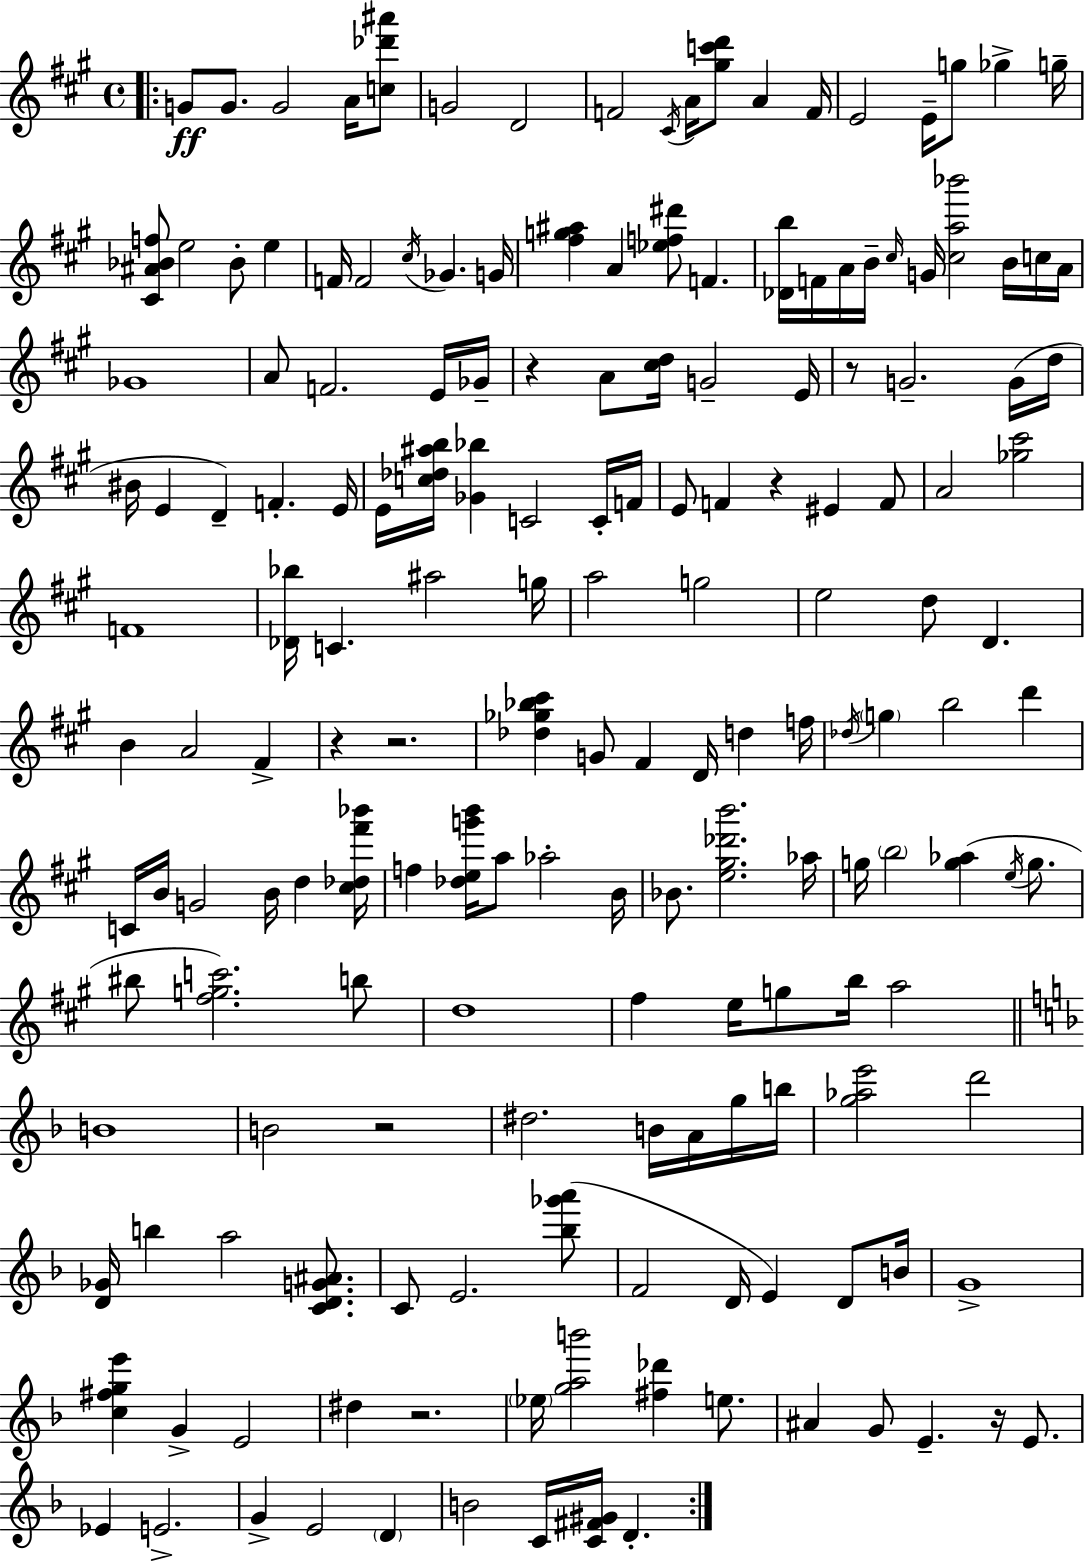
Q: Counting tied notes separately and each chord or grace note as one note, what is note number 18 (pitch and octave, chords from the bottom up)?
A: G5